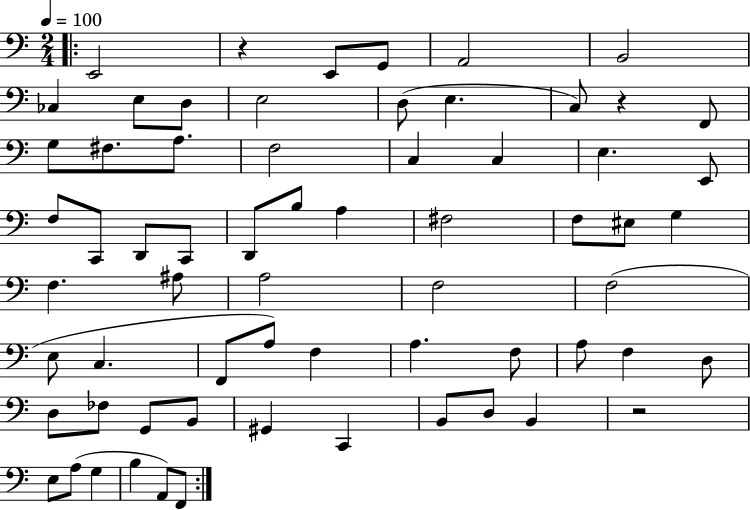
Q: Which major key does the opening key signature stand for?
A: C major